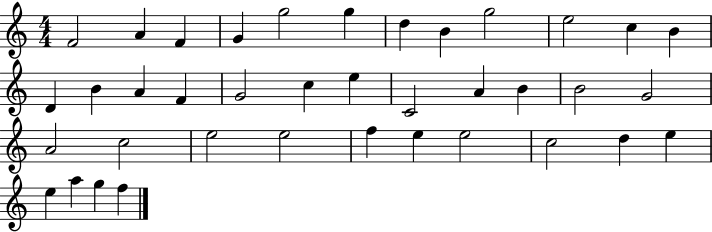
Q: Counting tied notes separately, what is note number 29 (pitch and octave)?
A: F5